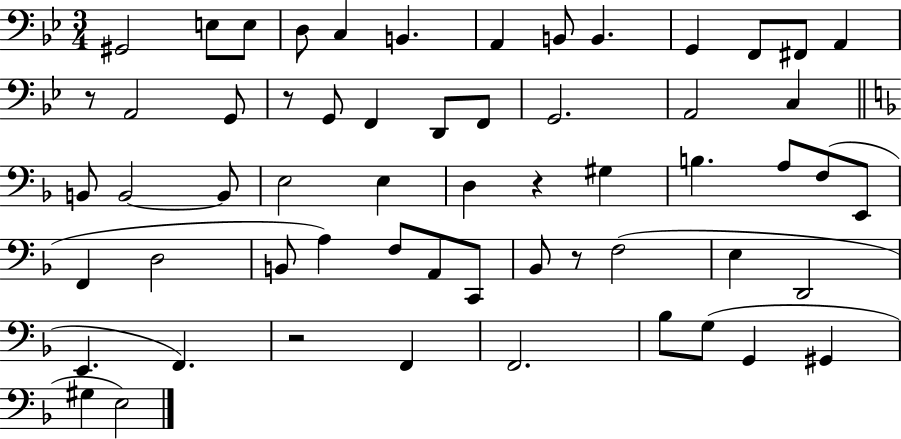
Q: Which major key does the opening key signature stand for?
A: Bb major